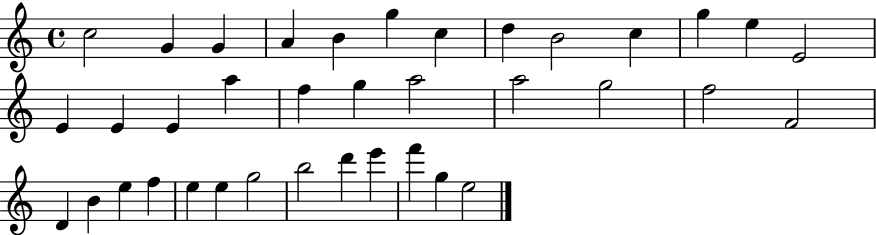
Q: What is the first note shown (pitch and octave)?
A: C5